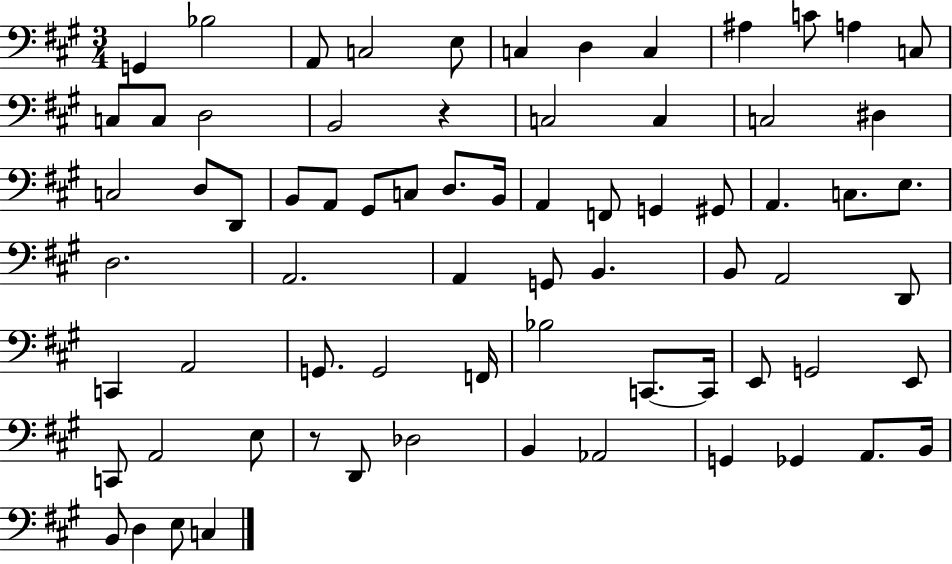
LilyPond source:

{
  \clef bass
  \numericTimeSignature
  \time 3/4
  \key a \major
  g,4 bes2 | a,8 c2 e8 | c4 d4 c4 | ais4 c'8 a4 c8 | \break c8 c8 d2 | b,2 r4 | c2 c4 | c2 dis4 | \break c2 d8 d,8 | b,8 a,8 gis,8 c8 d8. b,16 | a,4 f,8 g,4 gis,8 | a,4. c8. e8. | \break d2. | a,2. | a,4 g,8 b,4. | b,8 a,2 d,8 | \break c,4 a,2 | g,8. g,2 f,16 | bes2 c,8.~ c,16 | e,8 g,2 e,8 | \break c,8 a,2 e8 | r8 d,8 des2 | b,4 aes,2 | g,4 ges,4 a,8. b,16 | \break b,8 d4 e8 c4 | \bar "|."
}